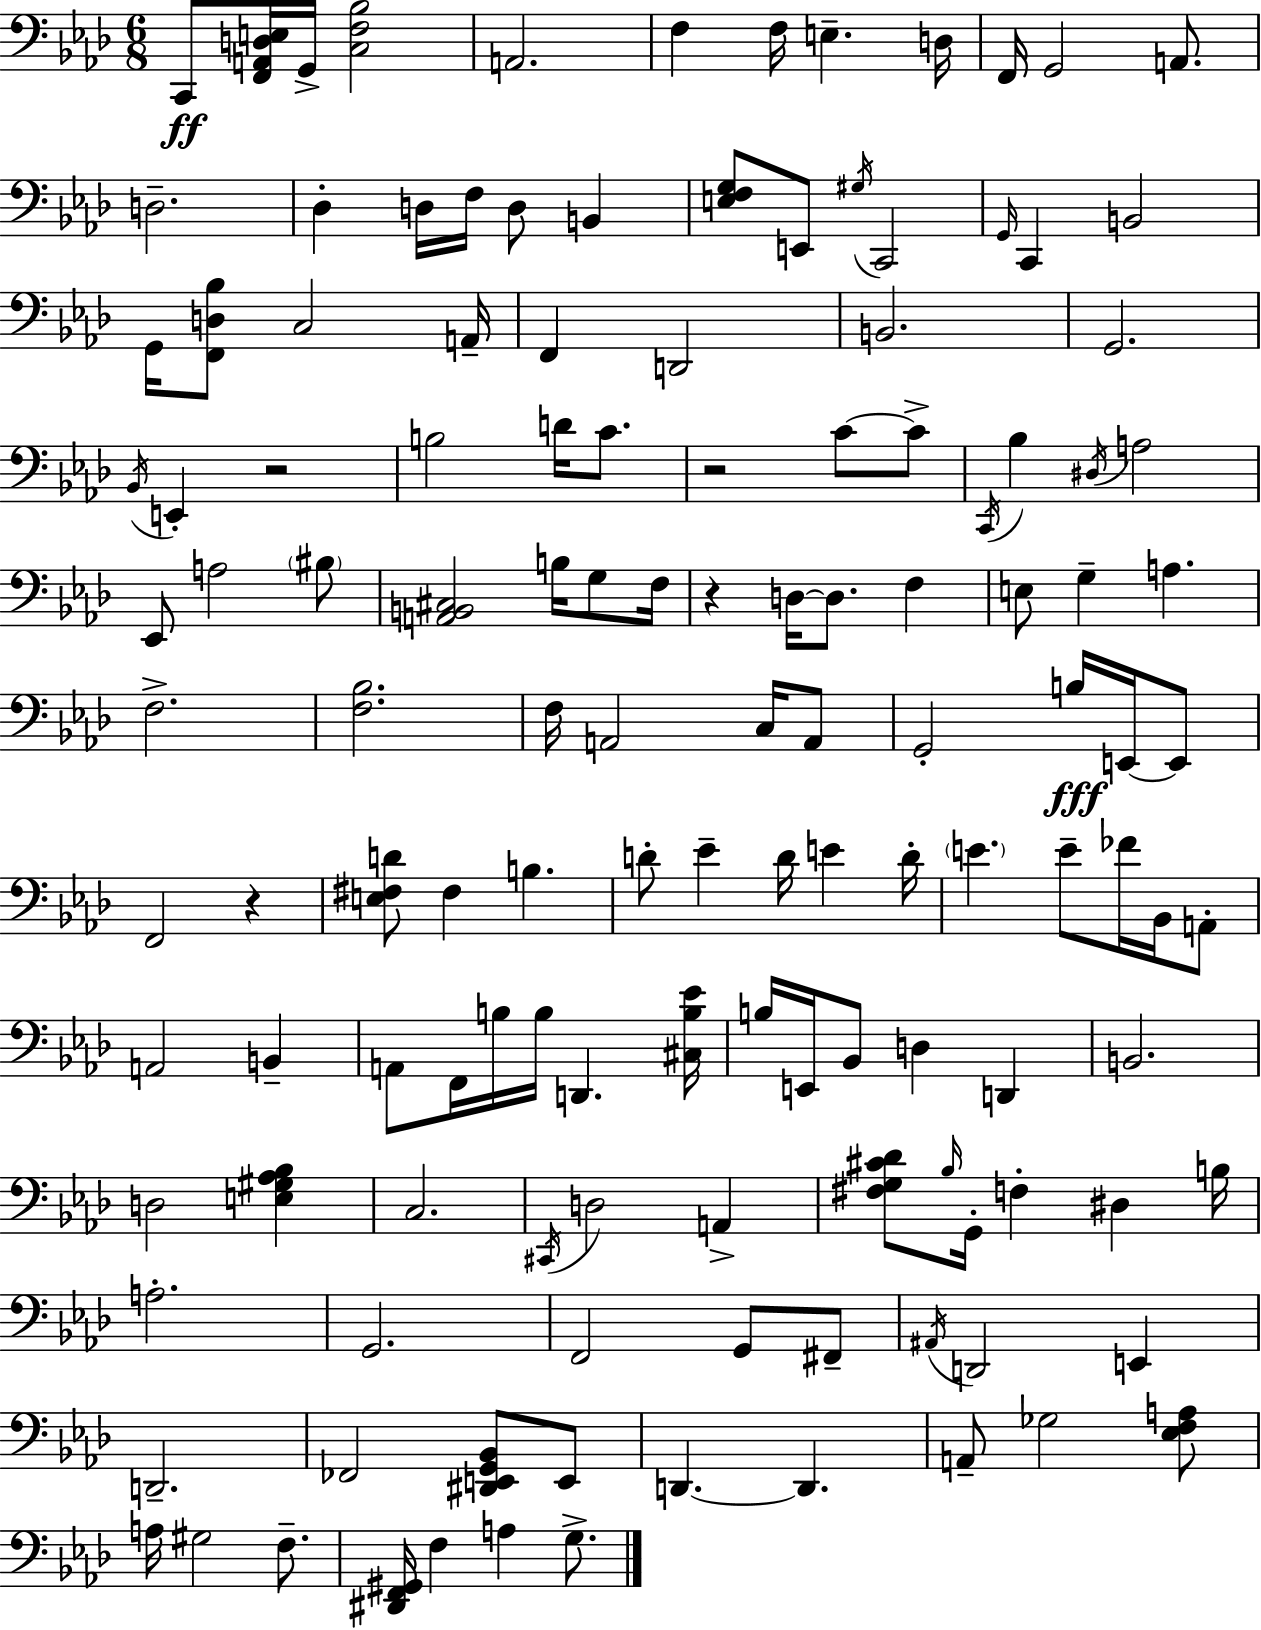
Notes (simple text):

C2/e [F2,A2,D3,E3]/s G2/s [C3,F3,Bb3]/h A2/h. F3/q F3/s E3/q. D3/s F2/s G2/h A2/e. D3/h. Db3/q D3/s F3/s D3/e B2/q [E3,F3,G3]/e E2/e {G#3/s} C2/h {G2/s} C2/q B2/h G2/s [F2,D3,Bb3]/e C3/h A2/s F2/q D2/h B2/h. G2/h. {Bb2/s} E2/q R/h B3/h D4/s C4/e. R/h C4/e C4/e {C2/s} Bb3/q {D#3/s} A3/h Eb2/e A3/h B#3/e [A2,B2,C#3]/h B3/s G3/e F3/s R/q D3/s D3/e. F3/q E3/e G3/q A3/q. F3/h. [F3,Bb3]/h. F3/s A2/h C3/s A2/e G2/h B3/s E2/s E2/e F2/h R/q [E3,F#3,D4]/e F#3/q B3/q. D4/e Eb4/q D4/s E4/q D4/s E4/q. E4/e Fb4/s Bb2/s A2/e A2/h B2/q A2/e F2/s B3/s B3/s D2/q. [C#3,B3,Eb4]/s B3/s E2/s Bb2/e D3/q D2/q B2/h. D3/h [E3,G#3,Ab3,Bb3]/q C3/h. {C#2/s} D3/h A2/q [F#3,G3,C#4,Db4]/e {Bb3/s} G2/s F3/q D#3/q B3/s A3/h. G2/h. F2/h G2/e F#2/e {A#2/s} D2/h E2/q D2/h. Fb2/h [D#2,E2,G2,Bb2]/e E2/e D2/q. D2/q. A2/e Gb3/h [Eb3,F3,A3]/e A3/s G#3/h F3/e. [D#2,F2,G#2]/s F3/q A3/q G3/e.